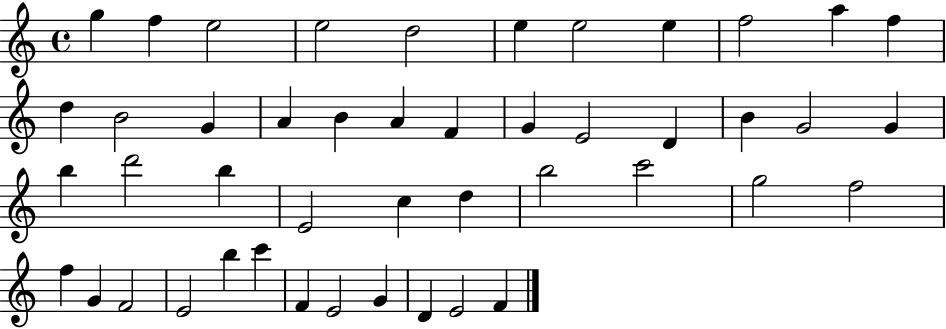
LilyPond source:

{
  \clef treble
  \time 4/4
  \defaultTimeSignature
  \key c \major
  g''4 f''4 e''2 | e''2 d''2 | e''4 e''2 e''4 | f''2 a''4 f''4 | \break d''4 b'2 g'4 | a'4 b'4 a'4 f'4 | g'4 e'2 d'4 | b'4 g'2 g'4 | \break b''4 d'''2 b''4 | e'2 c''4 d''4 | b''2 c'''2 | g''2 f''2 | \break f''4 g'4 f'2 | e'2 b''4 c'''4 | f'4 e'2 g'4 | d'4 e'2 f'4 | \break \bar "|."
}